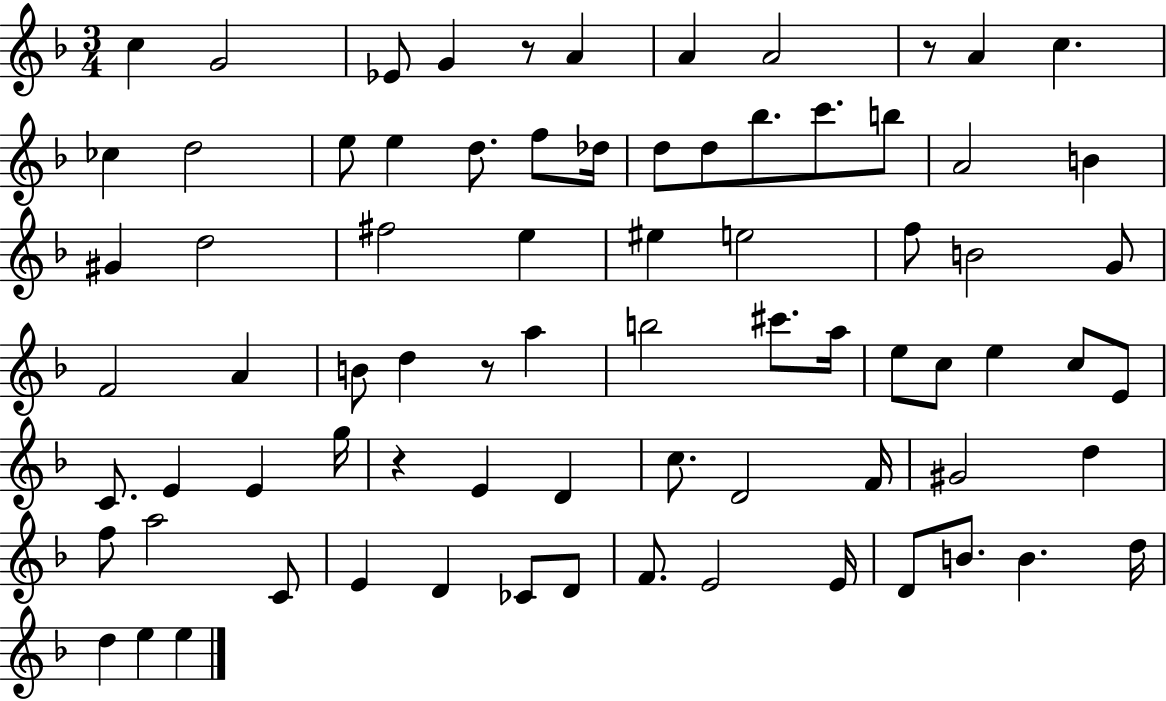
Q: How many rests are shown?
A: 4